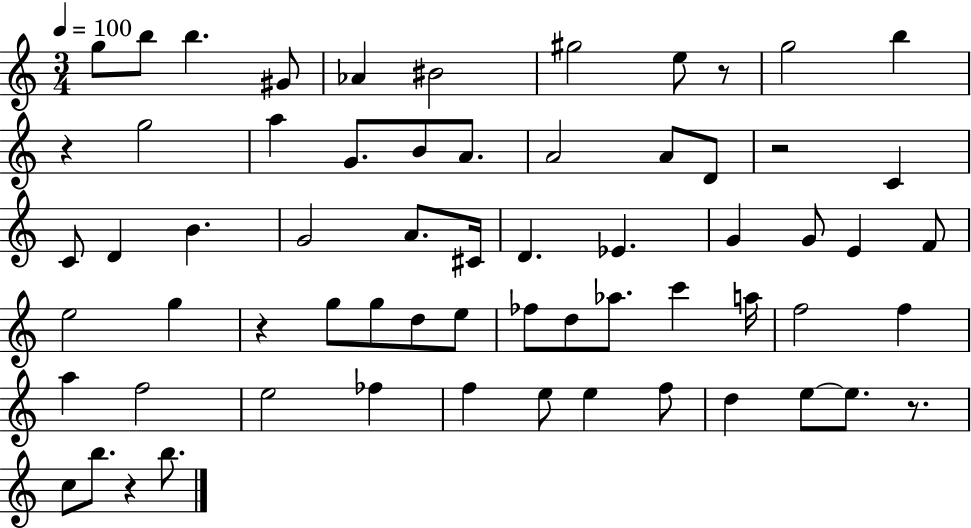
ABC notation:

X:1
T:
M:3/4
L:1/8
Q:1/4=100
K:C
g b b3 ^G | _A2 ^B4 | ^g4 e z | g4 b2 |
z2 g4 | a2 G3/2 B A3/2 | A4 A D | z4 C2 |
C D2 B3 | G4 A3/2 ^C/2 | D3 _E3 | G2 G E2 F |
e4 g2 | z2 g g d e | _f d _a3/2 c'2 =a/2 | f4 f2 |
a2 f4 | e4 _f2 | f2 e e2 f | d2 e- e3/2 z3/2 |
c b3/2 z2 b3/2 |]